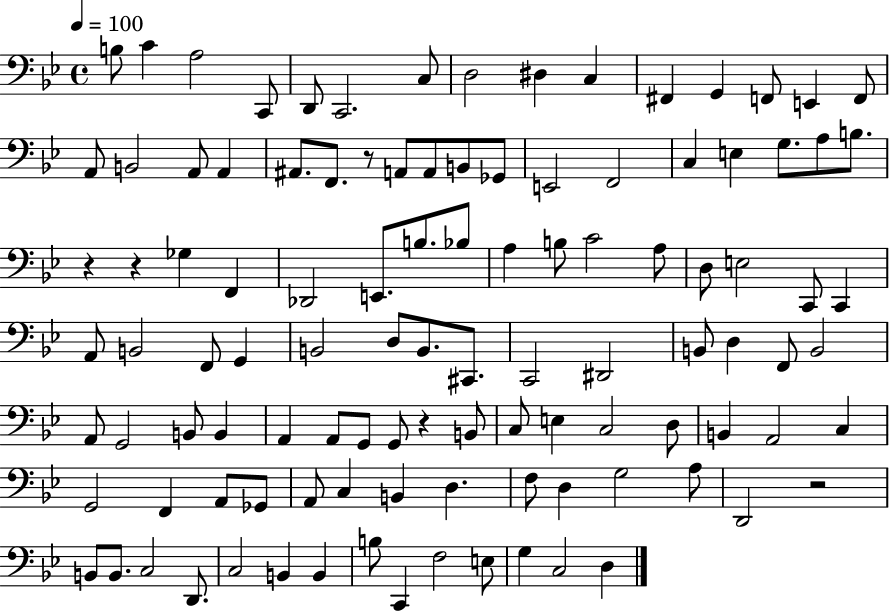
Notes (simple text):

B3/e C4/q A3/h C2/e D2/e C2/h. C3/e D3/h D#3/q C3/q F#2/q G2/q F2/e E2/q F2/e A2/e B2/h A2/e A2/q A#2/e. F2/e. R/e A2/e A2/e B2/e Gb2/e E2/h F2/h C3/q E3/q G3/e. A3/e B3/e. R/q R/q Gb3/q F2/q Db2/h E2/e. B3/e. Bb3/e A3/q B3/e C4/h A3/e D3/e E3/h C2/e C2/q A2/e B2/h F2/e G2/q B2/h D3/e B2/e. C#2/e. C2/h D#2/h B2/e D3/q F2/e B2/h A2/e G2/h B2/e B2/q A2/q A2/e G2/e G2/e R/q B2/e C3/e E3/q C3/h D3/e B2/q A2/h C3/q G2/h F2/q A2/e Gb2/e A2/e C3/q B2/q D3/q. F3/e D3/q G3/h A3/e D2/h R/h B2/e B2/e. C3/h D2/e. C3/h B2/q B2/q B3/e C2/q F3/h E3/e G3/q C3/h D3/q